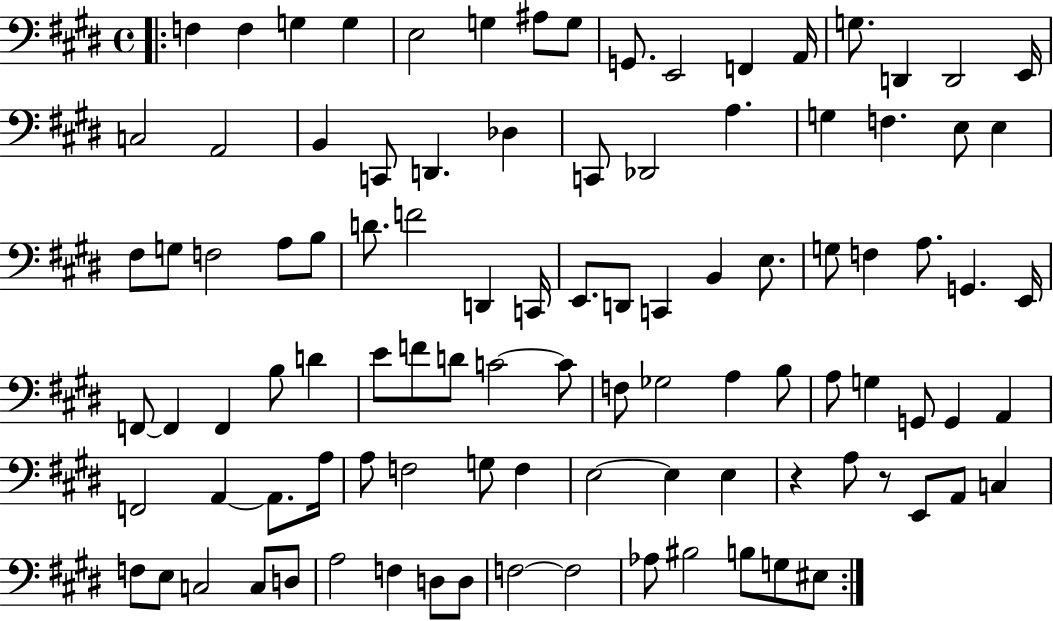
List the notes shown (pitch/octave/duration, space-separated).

F3/q F3/q G3/q G3/q E3/h G3/q A#3/e G3/e G2/e. E2/h F2/q A2/s G3/e. D2/q D2/h E2/s C3/h A2/h B2/q C2/e D2/q. Db3/q C2/e Db2/h A3/q. G3/q F3/q. E3/e E3/q F#3/e G3/e F3/h A3/e B3/e D4/e. F4/h D2/q C2/s E2/e. D2/e C2/q B2/q E3/e. G3/e F3/q A3/e. G2/q. E2/s F2/e F2/q F2/q B3/e D4/q E4/e F4/e D4/e C4/h C4/e F3/e Gb3/h A3/q B3/e A3/e G3/q G2/e G2/q A2/q F2/h A2/q A2/e. A3/s A3/e F3/h G3/e F3/q E3/h E3/q E3/q R/q A3/e R/e E2/e A2/e C3/q F3/e E3/e C3/h C3/e D3/e A3/h F3/q D3/e D3/e F3/h F3/h Ab3/e B#3/h B3/e G3/e E#3/e